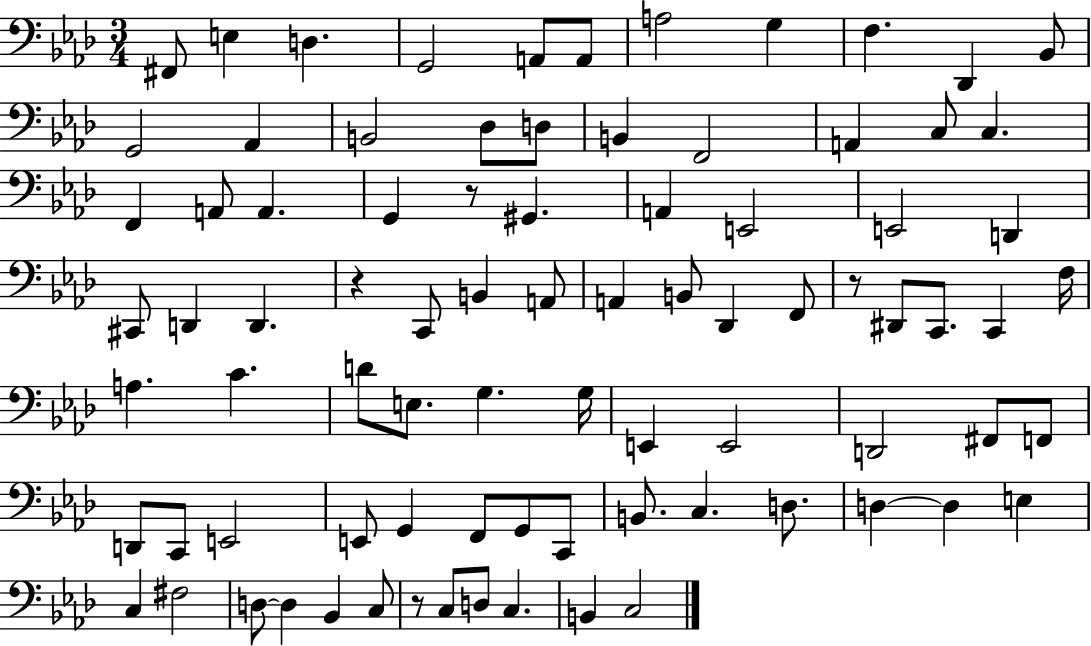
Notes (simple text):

F#2/e E3/q D3/q. G2/h A2/e A2/e A3/h G3/q F3/q. Db2/q Bb2/e G2/h Ab2/q B2/h Db3/e D3/e B2/q F2/h A2/q C3/e C3/q. F2/q A2/e A2/q. G2/q R/e G#2/q. A2/q E2/h E2/h D2/q C#2/e D2/q D2/q. R/q C2/e B2/q A2/e A2/q B2/e Db2/q F2/e R/e D#2/e C2/e. C2/q F3/s A3/q. C4/q. D4/e E3/e. G3/q. G3/s E2/q E2/h D2/h F#2/e F2/e D2/e C2/e E2/h E2/e G2/q F2/e G2/e C2/e B2/e. C3/q. D3/e. D3/q D3/q E3/q C3/q F#3/h D3/e D3/q Bb2/q C3/e R/e C3/e D3/e C3/q. B2/q C3/h